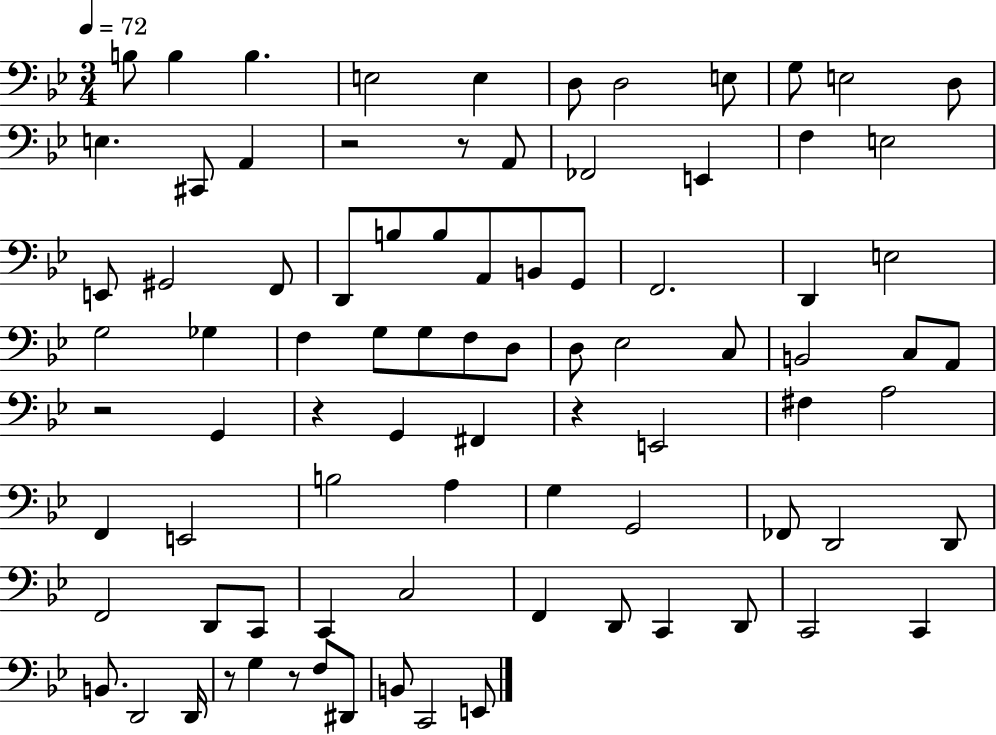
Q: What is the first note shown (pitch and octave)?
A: B3